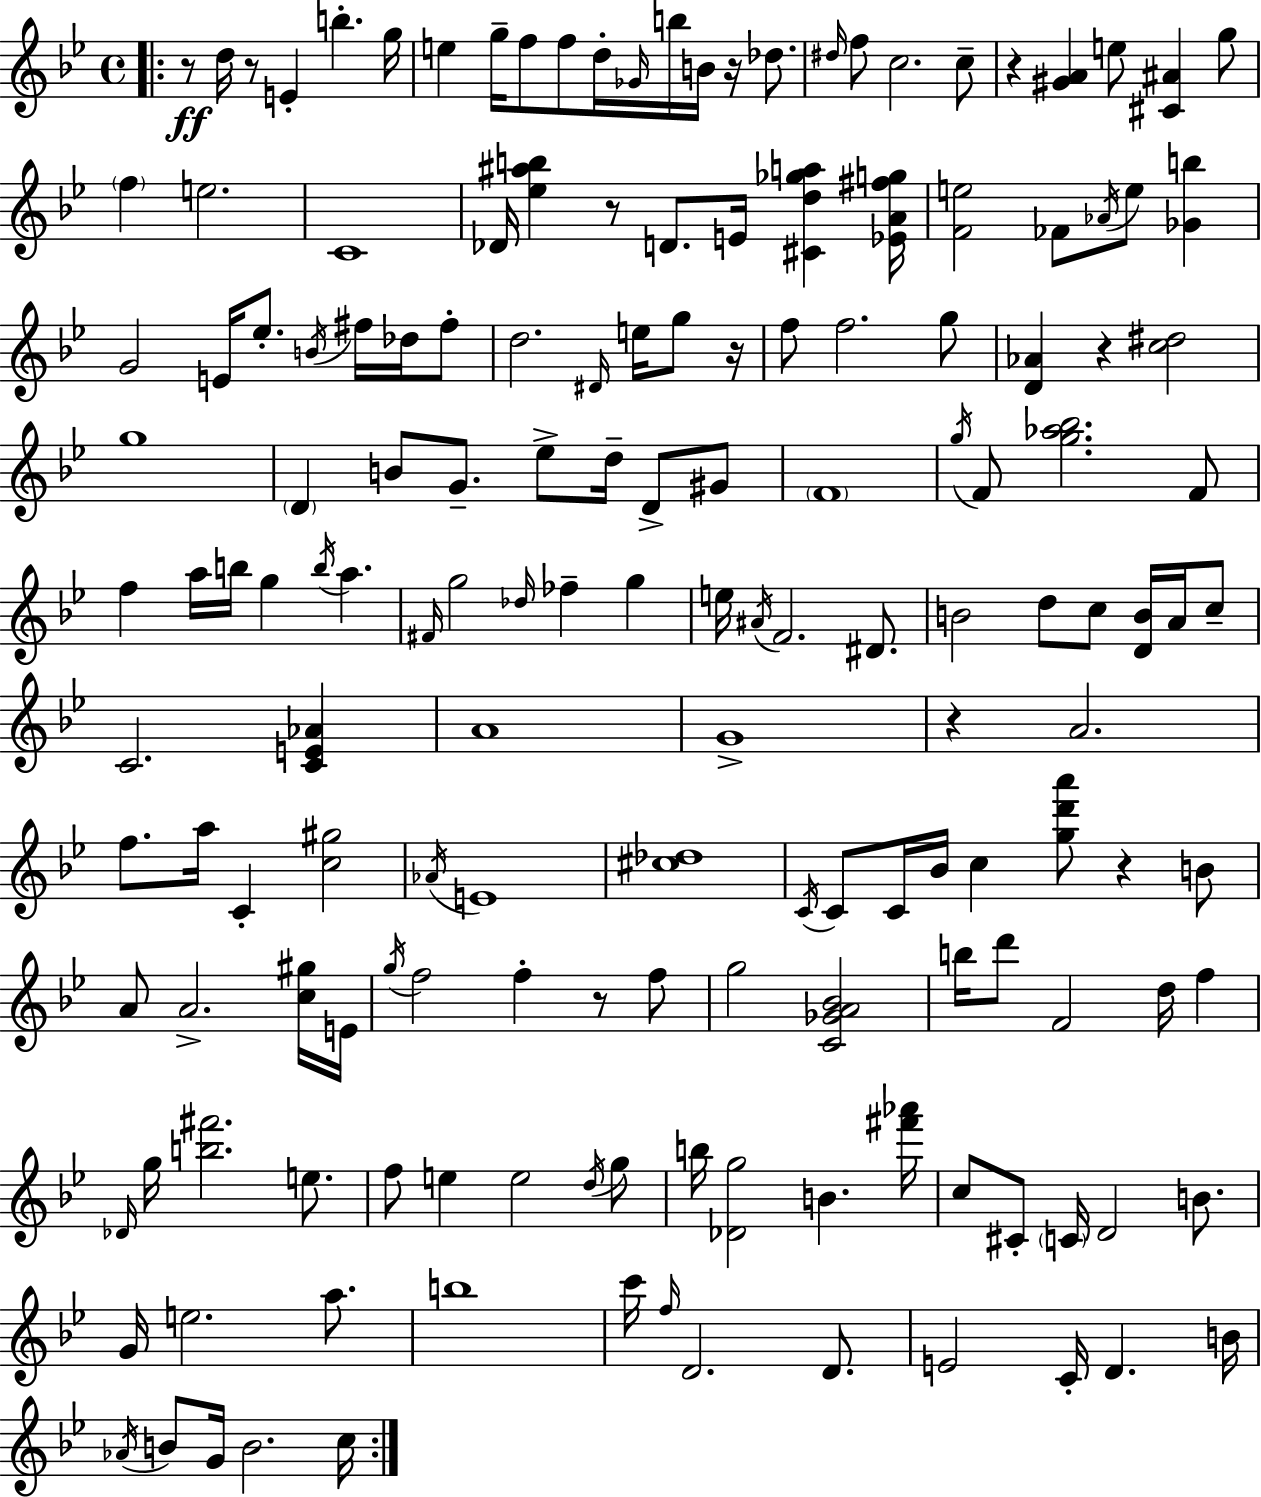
X:1
T:
M:C
L:1/8
K:Gm
|: !ff!z d/2 z .=E2 .=b3 g/2 | =e2 !tenuto!g/2 f f .d/2 {_G/2} =b/2 =B/2 z/2 _d3/2 | {^d/2} f c6 !tenuto!c | z2 [^GA]2 =e [^C^A]2 =g |
f2 =e6 | C8 | _D/2 [e^a=b]2 z =D3/2 =E/2 [^C=d_g=a]2 [_E=A^f=g]/2 | [F=e]4 _F {/_A/2} =e [_G=b]2 |
G4 =E/2 ._e3/2 {/=B/2} ^f/2 _d/2 .^f | d6 {^D/2} =e/2 g z/2 | f f6 g | [D_A]2 z2 [c^d]4 |
g8 | D2 =B !tenuto!G3/2 !accent!e !tenuto!d/2 !accent!D ^G | F8 | {/g/2} F [g_ab]6 F |
f2 a/2 =b/2 g2 {/=b/2} a3 | {^F/2} g4 {_d/2} !tenuto!_f2 g2 | =e/2 {/^A/2} F6 ^D3/2 | =B4 d c [D=B]/2 A/2 !tenuto!c |
C6 [C=E_A]2 | A8 | !accent!G8 | z2 A6 |
f3/2 a/2 .C2 [c^g]4 | {/_A/2} =E8 | [^c_d]8 | {/C/2} C C/2 B/2 c2 [gd'a'] z2 =B |
A !accent!A6 [c^g]/2 =E/2 | {/g/2} f4 .f2 z f | g4 [C_GAB]4 | =b/2 d' F4 d/2 f2 |
{_D/2} g/2 [=b^f']6 =e3/2 | f =e2 =e4 {/d/2} g | =b/2 [_Dg]4 =B3 [^f'_a']/2 | c .^C =C/2 D4 =B3/2 |
G/2 =e6 a3/2 | =b8 | c'/2 {f/2} D6 D3/2 | =E4 .C/2 D3 =B/2 |
{/_A/2} =B G/2 =B6 c/2 :|